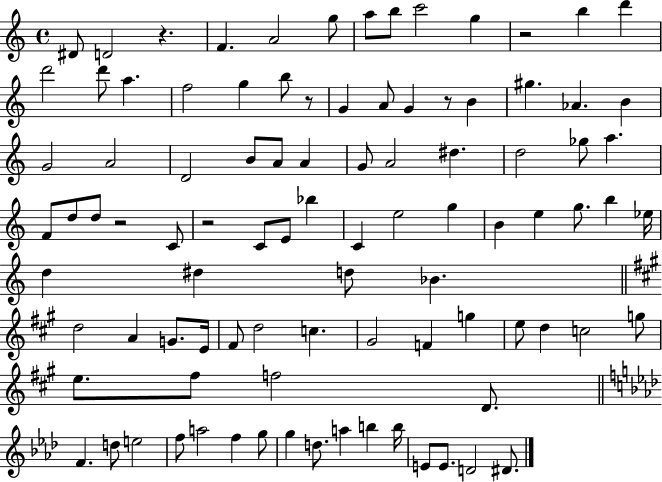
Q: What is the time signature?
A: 4/4